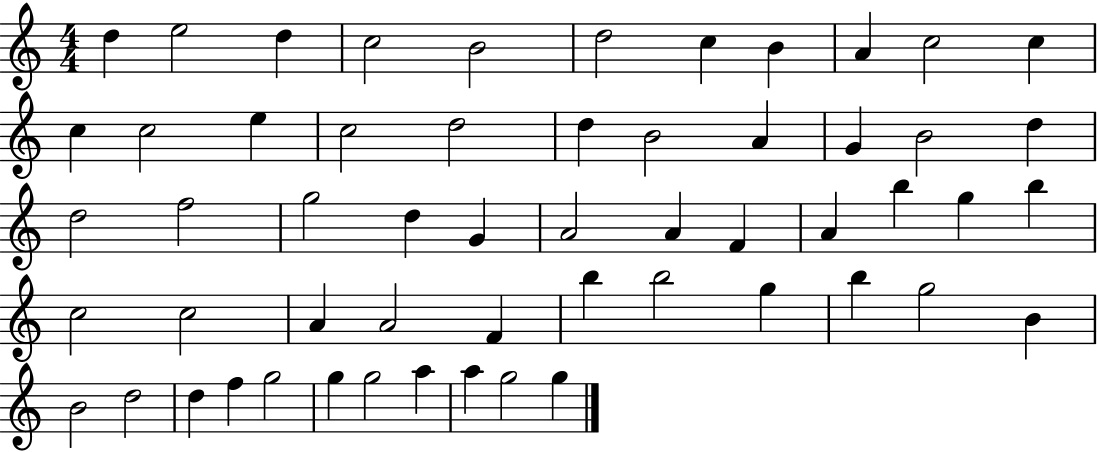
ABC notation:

X:1
T:
M:4/4
L:1/8
K:C
d2 e4 d2 | c4 B4 | d4 c2 B2 | A2 c4 c2 |
c2 c4 e2 | c4 d4 | d2 B4 A2 | G2 B4 d2 |
d4 f4 | g4 d2 G2 | A4 A2 F2 | A2 b2 g2 b2 |
c4 c4 | A2 A4 F2 | b2 b4 g2 | b2 g4 B2 |
B4 d4 | d2 f2 g4 | g2 g4 a2 | a2 g4 g2 |]